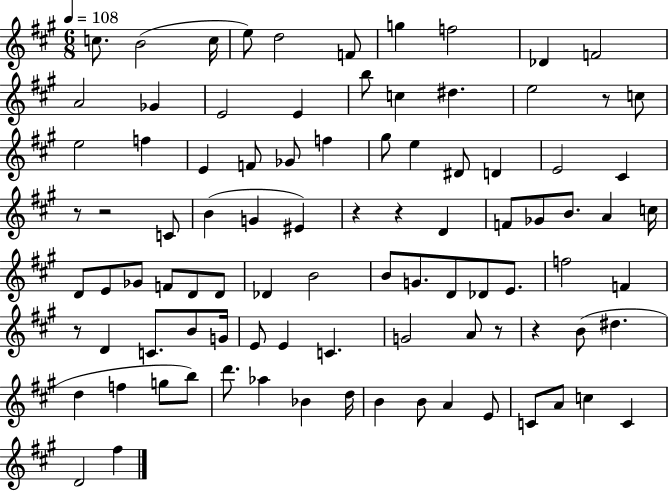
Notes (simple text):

C5/e. B4/h C5/s E5/e D5/h F4/e G5/q F5/h Db4/q F4/h A4/h Gb4/q E4/h E4/q B5/e C5/q D#5/q. E5/h R/e C5/e E5/h F5/q E4/q F4/e Gb4/e F5/q G#5/e E5/q D#4/e D4/q E4/h C#4/q R/e R/h C4/e B4/q G4/q E#4/q R/q R/q D4/q F4/e Gb4/e B4/e. A4/q C5/s D4/e E4/e Gb4/e F4/e D4/e D4/e Db4/q B4/h B4/e G4/e. D4/e Db4/e E4/e. F5/h F4/q R/e D4/q C4/e. B4/e G4/s E4/e E4/q C4/q. G4/h A4/e R/e R/q B4/e D#5/q. D5/q F5/q G5/e B5/e D6/e. Ab5/q Bb4/q D5/s B4/q B4/e A4/q E4/e C4/e A4/e C5/q C4/q D4/h F#5/q